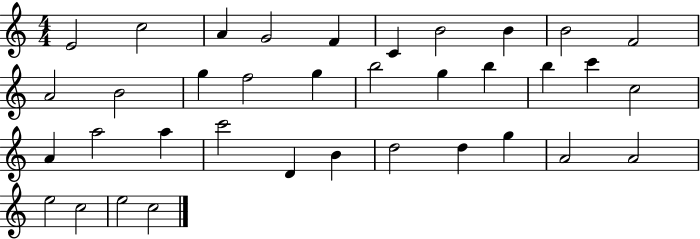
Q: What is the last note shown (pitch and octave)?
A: C5